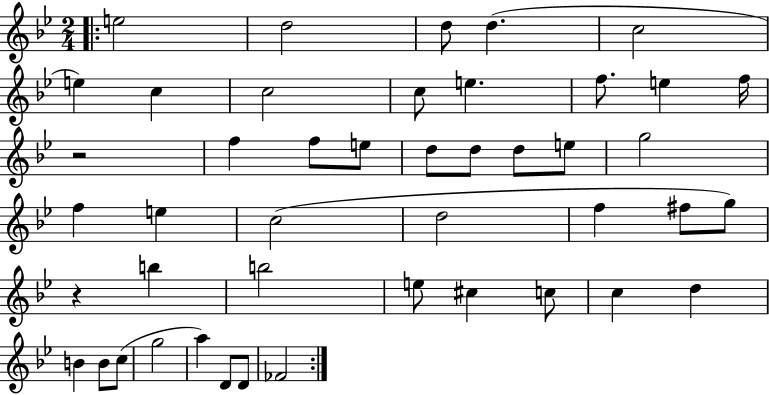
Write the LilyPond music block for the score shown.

{
  \clef treble
  \numericTimeSignature
  \time 2/4
  \key bes \major
  \repeat volta 2 { \bar ".|:" e''2 | d''2 | d''8 d''4.( | c''2 | \break e''4) c''4 | c''2 | c''8 e''4. | f''8. e''4 f''16 | \break r2 | f''4 f''8 e''8 | d''8 d''8 d''8 e''8 | g''2 | \break f''4 e''4 | c''2( | d''2 | f''4 fis''8 g''8) | \break r4 b''4 | b''2 | e''8 cis''4 c''8 | c''4 d''4 | \break b'4 b'8 c''8( | g''2 | a''4) d'8 d'8 | fes'2 | \break }
}